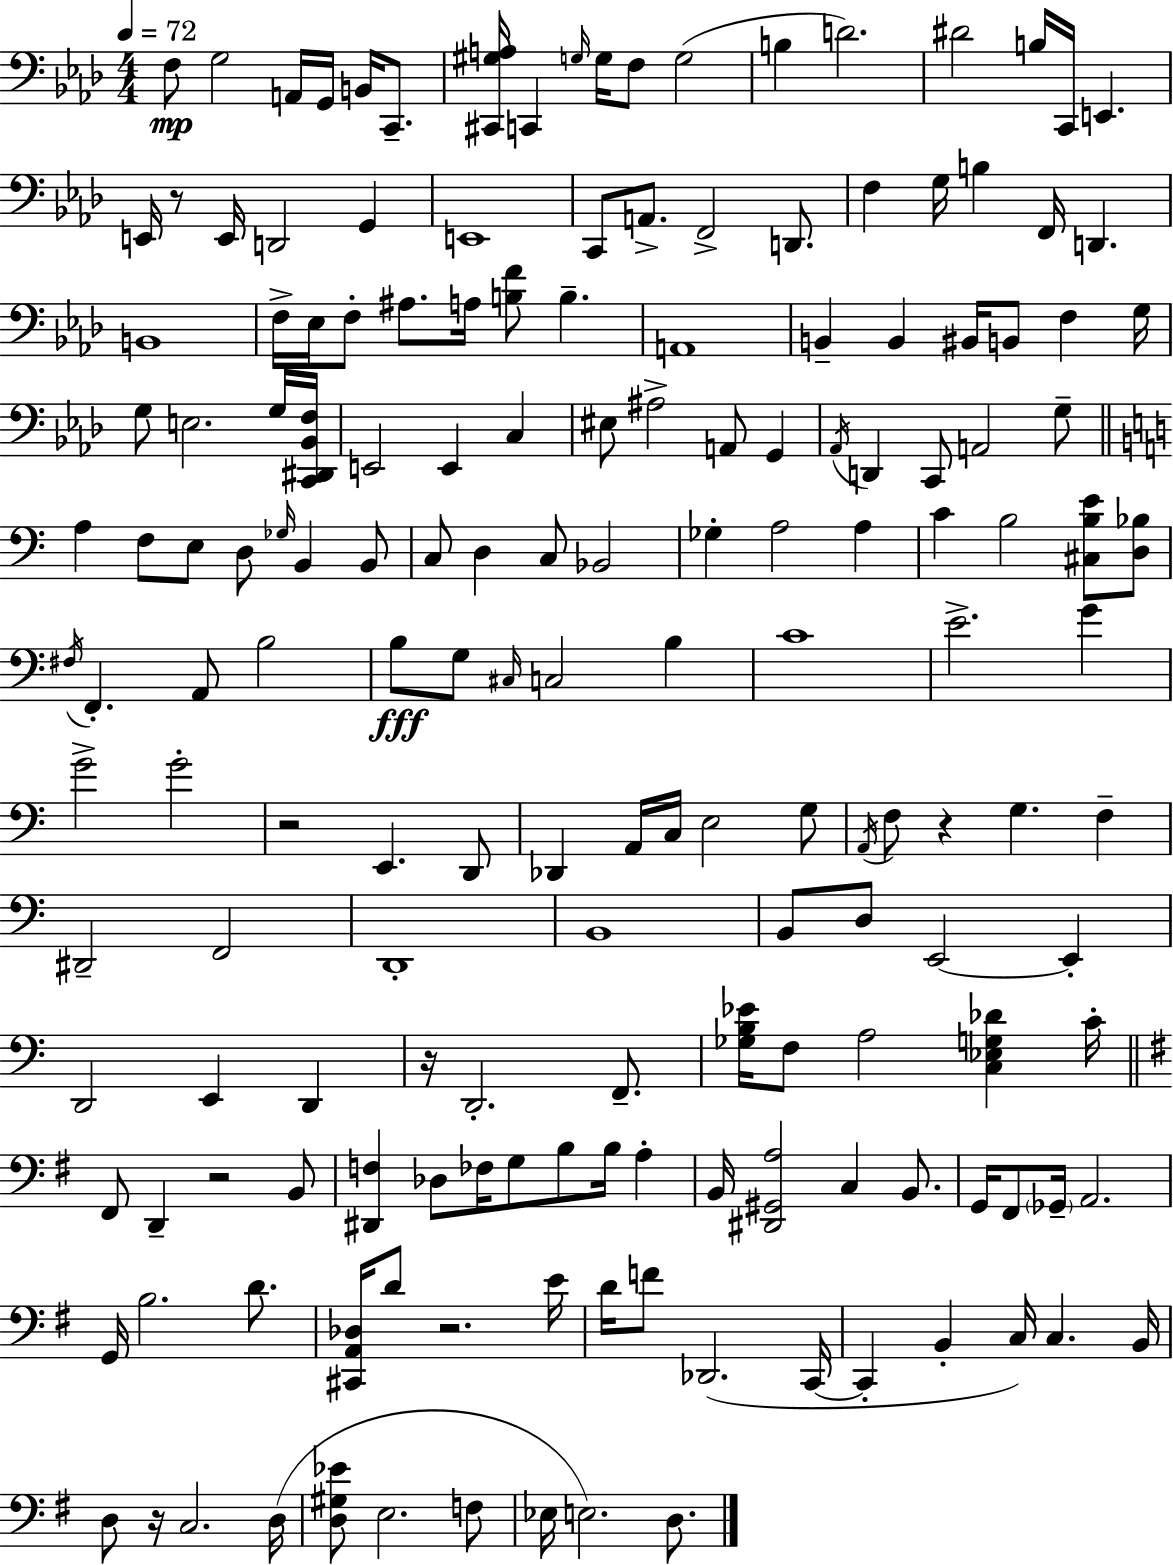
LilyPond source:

{
  \clef bass
  \numericTimeSignature
  \time 4/4
  \key f \minor
  \tempo 4 = 72
  f8\mp g2 a,16 g,16 b,16 c,8.-- | <cis, gis a>16 c,4 \grace { g16 } g16 f8 g2( | b4 d'2.) | dis'2 b16 c,16 e,4. | \break e,16 r8 e,16 d,2 g,4 | e,1 | c,8 a,8.-> f,2-> d,8. | f4 g16 b4 f,16 d,4. | \break b,1 | f16-> ees16 f8-. ais8. a16 <b f'>8 b4.-- | a,1 | b,4-- b,4 bis,16 b,8 f4 g16 | \break g8 e2. g16 <c, dis, bes, f>16 | e,2 e,4 c4 | eis8 ais2-> a,8 g,4 | \acciaccatura { aes,16 } d,4 c,8 a,2 g8-- | \break \bar "||" \break \key a \minor a4 f8 e8 d8 \grace { ges16 } b,4 b,8 | c8 d4 c8 bes,2 | ges4-. a2 a4 | c'4 b2 <cis b e'>8 <d bes>8 | \break \acciaccatura { fis16 } f,4.-. a,8 b2 | b8\fff g8 \grace { cis16 } c2 b4 | c'1 | e'2.-> g'4 | \break g'2-> g'2-. | r2 e,4. d,8 | des,4 a,16 c16 e2 g8 | \acciaccatura { a,16 } f8 r4 g4. f4-- | \break dis,2-- f,2 | d,1-. | b,1 | b,8 d8 e,2~ e,4-. | \break d,2 e,4 d,4 | r16 d,2.-. f,8.-- | <ges b ees'>16 f8 a2 <c ees g des'>4 c'16-. | \bar "||" \break \key g \major fis,8 d,4-- r2 b,8 | <dis, f>4 des8 fes16 g8 b8 b16 a4-. | b,16 <dis, gis, a>2 c4 b,8. | g,16 fis,8 \parenthesize ges,16-- a,2. | \break g,16 b2. d'8. | <cis, a, des>16 d'8 r2. e'16 | d'16 f'8 des,2.( c,16~ | c,4-. b,4-. c16) c4. b,16 | \break d8 r16 c2. d16( | <d gis ees'>8 e2. f8 | ees16 e2.) d8. | \bar "|."
}